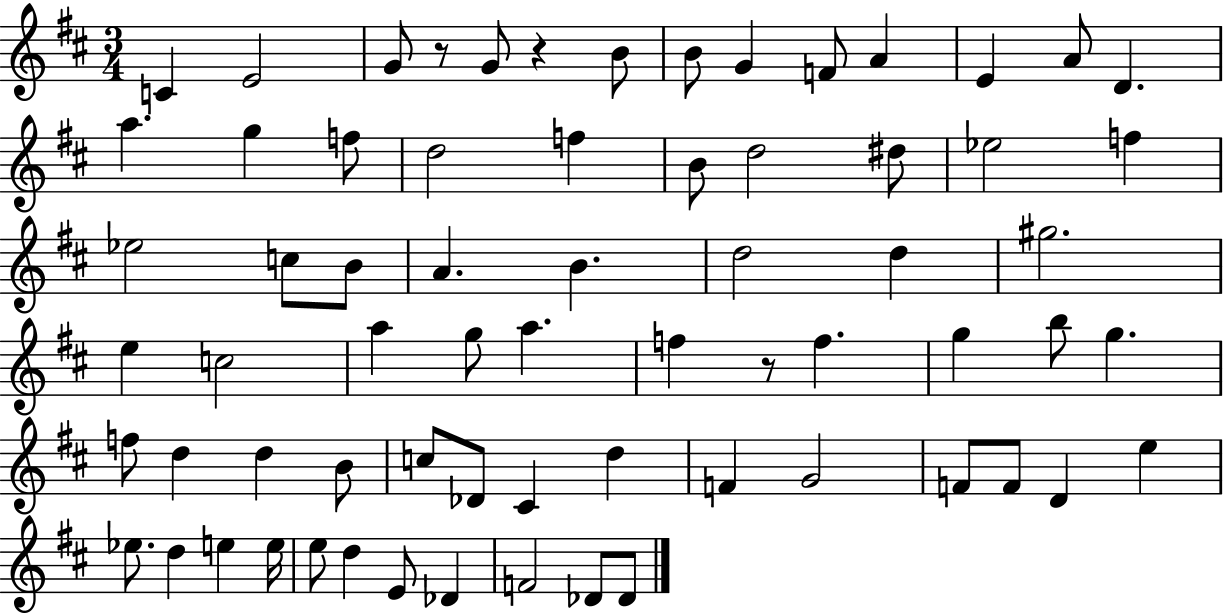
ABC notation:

X:1
T:
M:3/4
L:1/8
K:D
=C2 E4 | G z G z2 B | B G2 =F A2 | E2 A D3 |
a3 g2 =f | d4 =f2 | B d4 ^d | _e4 =f2 |
_e4 =c B | A3 B3 | d4 d2 | ^g6 |
e2 =c4 | a2 g a3 | =f2 z =f3 | g2 b g3 |
=f d2 d2 B | =c _D ^C2 =d2 | =F2 G4 | =F =F D2 e2 |
_e3/2 d2 =e2 =e/2 | e d2 E _D2 | =F4 _D _D |]